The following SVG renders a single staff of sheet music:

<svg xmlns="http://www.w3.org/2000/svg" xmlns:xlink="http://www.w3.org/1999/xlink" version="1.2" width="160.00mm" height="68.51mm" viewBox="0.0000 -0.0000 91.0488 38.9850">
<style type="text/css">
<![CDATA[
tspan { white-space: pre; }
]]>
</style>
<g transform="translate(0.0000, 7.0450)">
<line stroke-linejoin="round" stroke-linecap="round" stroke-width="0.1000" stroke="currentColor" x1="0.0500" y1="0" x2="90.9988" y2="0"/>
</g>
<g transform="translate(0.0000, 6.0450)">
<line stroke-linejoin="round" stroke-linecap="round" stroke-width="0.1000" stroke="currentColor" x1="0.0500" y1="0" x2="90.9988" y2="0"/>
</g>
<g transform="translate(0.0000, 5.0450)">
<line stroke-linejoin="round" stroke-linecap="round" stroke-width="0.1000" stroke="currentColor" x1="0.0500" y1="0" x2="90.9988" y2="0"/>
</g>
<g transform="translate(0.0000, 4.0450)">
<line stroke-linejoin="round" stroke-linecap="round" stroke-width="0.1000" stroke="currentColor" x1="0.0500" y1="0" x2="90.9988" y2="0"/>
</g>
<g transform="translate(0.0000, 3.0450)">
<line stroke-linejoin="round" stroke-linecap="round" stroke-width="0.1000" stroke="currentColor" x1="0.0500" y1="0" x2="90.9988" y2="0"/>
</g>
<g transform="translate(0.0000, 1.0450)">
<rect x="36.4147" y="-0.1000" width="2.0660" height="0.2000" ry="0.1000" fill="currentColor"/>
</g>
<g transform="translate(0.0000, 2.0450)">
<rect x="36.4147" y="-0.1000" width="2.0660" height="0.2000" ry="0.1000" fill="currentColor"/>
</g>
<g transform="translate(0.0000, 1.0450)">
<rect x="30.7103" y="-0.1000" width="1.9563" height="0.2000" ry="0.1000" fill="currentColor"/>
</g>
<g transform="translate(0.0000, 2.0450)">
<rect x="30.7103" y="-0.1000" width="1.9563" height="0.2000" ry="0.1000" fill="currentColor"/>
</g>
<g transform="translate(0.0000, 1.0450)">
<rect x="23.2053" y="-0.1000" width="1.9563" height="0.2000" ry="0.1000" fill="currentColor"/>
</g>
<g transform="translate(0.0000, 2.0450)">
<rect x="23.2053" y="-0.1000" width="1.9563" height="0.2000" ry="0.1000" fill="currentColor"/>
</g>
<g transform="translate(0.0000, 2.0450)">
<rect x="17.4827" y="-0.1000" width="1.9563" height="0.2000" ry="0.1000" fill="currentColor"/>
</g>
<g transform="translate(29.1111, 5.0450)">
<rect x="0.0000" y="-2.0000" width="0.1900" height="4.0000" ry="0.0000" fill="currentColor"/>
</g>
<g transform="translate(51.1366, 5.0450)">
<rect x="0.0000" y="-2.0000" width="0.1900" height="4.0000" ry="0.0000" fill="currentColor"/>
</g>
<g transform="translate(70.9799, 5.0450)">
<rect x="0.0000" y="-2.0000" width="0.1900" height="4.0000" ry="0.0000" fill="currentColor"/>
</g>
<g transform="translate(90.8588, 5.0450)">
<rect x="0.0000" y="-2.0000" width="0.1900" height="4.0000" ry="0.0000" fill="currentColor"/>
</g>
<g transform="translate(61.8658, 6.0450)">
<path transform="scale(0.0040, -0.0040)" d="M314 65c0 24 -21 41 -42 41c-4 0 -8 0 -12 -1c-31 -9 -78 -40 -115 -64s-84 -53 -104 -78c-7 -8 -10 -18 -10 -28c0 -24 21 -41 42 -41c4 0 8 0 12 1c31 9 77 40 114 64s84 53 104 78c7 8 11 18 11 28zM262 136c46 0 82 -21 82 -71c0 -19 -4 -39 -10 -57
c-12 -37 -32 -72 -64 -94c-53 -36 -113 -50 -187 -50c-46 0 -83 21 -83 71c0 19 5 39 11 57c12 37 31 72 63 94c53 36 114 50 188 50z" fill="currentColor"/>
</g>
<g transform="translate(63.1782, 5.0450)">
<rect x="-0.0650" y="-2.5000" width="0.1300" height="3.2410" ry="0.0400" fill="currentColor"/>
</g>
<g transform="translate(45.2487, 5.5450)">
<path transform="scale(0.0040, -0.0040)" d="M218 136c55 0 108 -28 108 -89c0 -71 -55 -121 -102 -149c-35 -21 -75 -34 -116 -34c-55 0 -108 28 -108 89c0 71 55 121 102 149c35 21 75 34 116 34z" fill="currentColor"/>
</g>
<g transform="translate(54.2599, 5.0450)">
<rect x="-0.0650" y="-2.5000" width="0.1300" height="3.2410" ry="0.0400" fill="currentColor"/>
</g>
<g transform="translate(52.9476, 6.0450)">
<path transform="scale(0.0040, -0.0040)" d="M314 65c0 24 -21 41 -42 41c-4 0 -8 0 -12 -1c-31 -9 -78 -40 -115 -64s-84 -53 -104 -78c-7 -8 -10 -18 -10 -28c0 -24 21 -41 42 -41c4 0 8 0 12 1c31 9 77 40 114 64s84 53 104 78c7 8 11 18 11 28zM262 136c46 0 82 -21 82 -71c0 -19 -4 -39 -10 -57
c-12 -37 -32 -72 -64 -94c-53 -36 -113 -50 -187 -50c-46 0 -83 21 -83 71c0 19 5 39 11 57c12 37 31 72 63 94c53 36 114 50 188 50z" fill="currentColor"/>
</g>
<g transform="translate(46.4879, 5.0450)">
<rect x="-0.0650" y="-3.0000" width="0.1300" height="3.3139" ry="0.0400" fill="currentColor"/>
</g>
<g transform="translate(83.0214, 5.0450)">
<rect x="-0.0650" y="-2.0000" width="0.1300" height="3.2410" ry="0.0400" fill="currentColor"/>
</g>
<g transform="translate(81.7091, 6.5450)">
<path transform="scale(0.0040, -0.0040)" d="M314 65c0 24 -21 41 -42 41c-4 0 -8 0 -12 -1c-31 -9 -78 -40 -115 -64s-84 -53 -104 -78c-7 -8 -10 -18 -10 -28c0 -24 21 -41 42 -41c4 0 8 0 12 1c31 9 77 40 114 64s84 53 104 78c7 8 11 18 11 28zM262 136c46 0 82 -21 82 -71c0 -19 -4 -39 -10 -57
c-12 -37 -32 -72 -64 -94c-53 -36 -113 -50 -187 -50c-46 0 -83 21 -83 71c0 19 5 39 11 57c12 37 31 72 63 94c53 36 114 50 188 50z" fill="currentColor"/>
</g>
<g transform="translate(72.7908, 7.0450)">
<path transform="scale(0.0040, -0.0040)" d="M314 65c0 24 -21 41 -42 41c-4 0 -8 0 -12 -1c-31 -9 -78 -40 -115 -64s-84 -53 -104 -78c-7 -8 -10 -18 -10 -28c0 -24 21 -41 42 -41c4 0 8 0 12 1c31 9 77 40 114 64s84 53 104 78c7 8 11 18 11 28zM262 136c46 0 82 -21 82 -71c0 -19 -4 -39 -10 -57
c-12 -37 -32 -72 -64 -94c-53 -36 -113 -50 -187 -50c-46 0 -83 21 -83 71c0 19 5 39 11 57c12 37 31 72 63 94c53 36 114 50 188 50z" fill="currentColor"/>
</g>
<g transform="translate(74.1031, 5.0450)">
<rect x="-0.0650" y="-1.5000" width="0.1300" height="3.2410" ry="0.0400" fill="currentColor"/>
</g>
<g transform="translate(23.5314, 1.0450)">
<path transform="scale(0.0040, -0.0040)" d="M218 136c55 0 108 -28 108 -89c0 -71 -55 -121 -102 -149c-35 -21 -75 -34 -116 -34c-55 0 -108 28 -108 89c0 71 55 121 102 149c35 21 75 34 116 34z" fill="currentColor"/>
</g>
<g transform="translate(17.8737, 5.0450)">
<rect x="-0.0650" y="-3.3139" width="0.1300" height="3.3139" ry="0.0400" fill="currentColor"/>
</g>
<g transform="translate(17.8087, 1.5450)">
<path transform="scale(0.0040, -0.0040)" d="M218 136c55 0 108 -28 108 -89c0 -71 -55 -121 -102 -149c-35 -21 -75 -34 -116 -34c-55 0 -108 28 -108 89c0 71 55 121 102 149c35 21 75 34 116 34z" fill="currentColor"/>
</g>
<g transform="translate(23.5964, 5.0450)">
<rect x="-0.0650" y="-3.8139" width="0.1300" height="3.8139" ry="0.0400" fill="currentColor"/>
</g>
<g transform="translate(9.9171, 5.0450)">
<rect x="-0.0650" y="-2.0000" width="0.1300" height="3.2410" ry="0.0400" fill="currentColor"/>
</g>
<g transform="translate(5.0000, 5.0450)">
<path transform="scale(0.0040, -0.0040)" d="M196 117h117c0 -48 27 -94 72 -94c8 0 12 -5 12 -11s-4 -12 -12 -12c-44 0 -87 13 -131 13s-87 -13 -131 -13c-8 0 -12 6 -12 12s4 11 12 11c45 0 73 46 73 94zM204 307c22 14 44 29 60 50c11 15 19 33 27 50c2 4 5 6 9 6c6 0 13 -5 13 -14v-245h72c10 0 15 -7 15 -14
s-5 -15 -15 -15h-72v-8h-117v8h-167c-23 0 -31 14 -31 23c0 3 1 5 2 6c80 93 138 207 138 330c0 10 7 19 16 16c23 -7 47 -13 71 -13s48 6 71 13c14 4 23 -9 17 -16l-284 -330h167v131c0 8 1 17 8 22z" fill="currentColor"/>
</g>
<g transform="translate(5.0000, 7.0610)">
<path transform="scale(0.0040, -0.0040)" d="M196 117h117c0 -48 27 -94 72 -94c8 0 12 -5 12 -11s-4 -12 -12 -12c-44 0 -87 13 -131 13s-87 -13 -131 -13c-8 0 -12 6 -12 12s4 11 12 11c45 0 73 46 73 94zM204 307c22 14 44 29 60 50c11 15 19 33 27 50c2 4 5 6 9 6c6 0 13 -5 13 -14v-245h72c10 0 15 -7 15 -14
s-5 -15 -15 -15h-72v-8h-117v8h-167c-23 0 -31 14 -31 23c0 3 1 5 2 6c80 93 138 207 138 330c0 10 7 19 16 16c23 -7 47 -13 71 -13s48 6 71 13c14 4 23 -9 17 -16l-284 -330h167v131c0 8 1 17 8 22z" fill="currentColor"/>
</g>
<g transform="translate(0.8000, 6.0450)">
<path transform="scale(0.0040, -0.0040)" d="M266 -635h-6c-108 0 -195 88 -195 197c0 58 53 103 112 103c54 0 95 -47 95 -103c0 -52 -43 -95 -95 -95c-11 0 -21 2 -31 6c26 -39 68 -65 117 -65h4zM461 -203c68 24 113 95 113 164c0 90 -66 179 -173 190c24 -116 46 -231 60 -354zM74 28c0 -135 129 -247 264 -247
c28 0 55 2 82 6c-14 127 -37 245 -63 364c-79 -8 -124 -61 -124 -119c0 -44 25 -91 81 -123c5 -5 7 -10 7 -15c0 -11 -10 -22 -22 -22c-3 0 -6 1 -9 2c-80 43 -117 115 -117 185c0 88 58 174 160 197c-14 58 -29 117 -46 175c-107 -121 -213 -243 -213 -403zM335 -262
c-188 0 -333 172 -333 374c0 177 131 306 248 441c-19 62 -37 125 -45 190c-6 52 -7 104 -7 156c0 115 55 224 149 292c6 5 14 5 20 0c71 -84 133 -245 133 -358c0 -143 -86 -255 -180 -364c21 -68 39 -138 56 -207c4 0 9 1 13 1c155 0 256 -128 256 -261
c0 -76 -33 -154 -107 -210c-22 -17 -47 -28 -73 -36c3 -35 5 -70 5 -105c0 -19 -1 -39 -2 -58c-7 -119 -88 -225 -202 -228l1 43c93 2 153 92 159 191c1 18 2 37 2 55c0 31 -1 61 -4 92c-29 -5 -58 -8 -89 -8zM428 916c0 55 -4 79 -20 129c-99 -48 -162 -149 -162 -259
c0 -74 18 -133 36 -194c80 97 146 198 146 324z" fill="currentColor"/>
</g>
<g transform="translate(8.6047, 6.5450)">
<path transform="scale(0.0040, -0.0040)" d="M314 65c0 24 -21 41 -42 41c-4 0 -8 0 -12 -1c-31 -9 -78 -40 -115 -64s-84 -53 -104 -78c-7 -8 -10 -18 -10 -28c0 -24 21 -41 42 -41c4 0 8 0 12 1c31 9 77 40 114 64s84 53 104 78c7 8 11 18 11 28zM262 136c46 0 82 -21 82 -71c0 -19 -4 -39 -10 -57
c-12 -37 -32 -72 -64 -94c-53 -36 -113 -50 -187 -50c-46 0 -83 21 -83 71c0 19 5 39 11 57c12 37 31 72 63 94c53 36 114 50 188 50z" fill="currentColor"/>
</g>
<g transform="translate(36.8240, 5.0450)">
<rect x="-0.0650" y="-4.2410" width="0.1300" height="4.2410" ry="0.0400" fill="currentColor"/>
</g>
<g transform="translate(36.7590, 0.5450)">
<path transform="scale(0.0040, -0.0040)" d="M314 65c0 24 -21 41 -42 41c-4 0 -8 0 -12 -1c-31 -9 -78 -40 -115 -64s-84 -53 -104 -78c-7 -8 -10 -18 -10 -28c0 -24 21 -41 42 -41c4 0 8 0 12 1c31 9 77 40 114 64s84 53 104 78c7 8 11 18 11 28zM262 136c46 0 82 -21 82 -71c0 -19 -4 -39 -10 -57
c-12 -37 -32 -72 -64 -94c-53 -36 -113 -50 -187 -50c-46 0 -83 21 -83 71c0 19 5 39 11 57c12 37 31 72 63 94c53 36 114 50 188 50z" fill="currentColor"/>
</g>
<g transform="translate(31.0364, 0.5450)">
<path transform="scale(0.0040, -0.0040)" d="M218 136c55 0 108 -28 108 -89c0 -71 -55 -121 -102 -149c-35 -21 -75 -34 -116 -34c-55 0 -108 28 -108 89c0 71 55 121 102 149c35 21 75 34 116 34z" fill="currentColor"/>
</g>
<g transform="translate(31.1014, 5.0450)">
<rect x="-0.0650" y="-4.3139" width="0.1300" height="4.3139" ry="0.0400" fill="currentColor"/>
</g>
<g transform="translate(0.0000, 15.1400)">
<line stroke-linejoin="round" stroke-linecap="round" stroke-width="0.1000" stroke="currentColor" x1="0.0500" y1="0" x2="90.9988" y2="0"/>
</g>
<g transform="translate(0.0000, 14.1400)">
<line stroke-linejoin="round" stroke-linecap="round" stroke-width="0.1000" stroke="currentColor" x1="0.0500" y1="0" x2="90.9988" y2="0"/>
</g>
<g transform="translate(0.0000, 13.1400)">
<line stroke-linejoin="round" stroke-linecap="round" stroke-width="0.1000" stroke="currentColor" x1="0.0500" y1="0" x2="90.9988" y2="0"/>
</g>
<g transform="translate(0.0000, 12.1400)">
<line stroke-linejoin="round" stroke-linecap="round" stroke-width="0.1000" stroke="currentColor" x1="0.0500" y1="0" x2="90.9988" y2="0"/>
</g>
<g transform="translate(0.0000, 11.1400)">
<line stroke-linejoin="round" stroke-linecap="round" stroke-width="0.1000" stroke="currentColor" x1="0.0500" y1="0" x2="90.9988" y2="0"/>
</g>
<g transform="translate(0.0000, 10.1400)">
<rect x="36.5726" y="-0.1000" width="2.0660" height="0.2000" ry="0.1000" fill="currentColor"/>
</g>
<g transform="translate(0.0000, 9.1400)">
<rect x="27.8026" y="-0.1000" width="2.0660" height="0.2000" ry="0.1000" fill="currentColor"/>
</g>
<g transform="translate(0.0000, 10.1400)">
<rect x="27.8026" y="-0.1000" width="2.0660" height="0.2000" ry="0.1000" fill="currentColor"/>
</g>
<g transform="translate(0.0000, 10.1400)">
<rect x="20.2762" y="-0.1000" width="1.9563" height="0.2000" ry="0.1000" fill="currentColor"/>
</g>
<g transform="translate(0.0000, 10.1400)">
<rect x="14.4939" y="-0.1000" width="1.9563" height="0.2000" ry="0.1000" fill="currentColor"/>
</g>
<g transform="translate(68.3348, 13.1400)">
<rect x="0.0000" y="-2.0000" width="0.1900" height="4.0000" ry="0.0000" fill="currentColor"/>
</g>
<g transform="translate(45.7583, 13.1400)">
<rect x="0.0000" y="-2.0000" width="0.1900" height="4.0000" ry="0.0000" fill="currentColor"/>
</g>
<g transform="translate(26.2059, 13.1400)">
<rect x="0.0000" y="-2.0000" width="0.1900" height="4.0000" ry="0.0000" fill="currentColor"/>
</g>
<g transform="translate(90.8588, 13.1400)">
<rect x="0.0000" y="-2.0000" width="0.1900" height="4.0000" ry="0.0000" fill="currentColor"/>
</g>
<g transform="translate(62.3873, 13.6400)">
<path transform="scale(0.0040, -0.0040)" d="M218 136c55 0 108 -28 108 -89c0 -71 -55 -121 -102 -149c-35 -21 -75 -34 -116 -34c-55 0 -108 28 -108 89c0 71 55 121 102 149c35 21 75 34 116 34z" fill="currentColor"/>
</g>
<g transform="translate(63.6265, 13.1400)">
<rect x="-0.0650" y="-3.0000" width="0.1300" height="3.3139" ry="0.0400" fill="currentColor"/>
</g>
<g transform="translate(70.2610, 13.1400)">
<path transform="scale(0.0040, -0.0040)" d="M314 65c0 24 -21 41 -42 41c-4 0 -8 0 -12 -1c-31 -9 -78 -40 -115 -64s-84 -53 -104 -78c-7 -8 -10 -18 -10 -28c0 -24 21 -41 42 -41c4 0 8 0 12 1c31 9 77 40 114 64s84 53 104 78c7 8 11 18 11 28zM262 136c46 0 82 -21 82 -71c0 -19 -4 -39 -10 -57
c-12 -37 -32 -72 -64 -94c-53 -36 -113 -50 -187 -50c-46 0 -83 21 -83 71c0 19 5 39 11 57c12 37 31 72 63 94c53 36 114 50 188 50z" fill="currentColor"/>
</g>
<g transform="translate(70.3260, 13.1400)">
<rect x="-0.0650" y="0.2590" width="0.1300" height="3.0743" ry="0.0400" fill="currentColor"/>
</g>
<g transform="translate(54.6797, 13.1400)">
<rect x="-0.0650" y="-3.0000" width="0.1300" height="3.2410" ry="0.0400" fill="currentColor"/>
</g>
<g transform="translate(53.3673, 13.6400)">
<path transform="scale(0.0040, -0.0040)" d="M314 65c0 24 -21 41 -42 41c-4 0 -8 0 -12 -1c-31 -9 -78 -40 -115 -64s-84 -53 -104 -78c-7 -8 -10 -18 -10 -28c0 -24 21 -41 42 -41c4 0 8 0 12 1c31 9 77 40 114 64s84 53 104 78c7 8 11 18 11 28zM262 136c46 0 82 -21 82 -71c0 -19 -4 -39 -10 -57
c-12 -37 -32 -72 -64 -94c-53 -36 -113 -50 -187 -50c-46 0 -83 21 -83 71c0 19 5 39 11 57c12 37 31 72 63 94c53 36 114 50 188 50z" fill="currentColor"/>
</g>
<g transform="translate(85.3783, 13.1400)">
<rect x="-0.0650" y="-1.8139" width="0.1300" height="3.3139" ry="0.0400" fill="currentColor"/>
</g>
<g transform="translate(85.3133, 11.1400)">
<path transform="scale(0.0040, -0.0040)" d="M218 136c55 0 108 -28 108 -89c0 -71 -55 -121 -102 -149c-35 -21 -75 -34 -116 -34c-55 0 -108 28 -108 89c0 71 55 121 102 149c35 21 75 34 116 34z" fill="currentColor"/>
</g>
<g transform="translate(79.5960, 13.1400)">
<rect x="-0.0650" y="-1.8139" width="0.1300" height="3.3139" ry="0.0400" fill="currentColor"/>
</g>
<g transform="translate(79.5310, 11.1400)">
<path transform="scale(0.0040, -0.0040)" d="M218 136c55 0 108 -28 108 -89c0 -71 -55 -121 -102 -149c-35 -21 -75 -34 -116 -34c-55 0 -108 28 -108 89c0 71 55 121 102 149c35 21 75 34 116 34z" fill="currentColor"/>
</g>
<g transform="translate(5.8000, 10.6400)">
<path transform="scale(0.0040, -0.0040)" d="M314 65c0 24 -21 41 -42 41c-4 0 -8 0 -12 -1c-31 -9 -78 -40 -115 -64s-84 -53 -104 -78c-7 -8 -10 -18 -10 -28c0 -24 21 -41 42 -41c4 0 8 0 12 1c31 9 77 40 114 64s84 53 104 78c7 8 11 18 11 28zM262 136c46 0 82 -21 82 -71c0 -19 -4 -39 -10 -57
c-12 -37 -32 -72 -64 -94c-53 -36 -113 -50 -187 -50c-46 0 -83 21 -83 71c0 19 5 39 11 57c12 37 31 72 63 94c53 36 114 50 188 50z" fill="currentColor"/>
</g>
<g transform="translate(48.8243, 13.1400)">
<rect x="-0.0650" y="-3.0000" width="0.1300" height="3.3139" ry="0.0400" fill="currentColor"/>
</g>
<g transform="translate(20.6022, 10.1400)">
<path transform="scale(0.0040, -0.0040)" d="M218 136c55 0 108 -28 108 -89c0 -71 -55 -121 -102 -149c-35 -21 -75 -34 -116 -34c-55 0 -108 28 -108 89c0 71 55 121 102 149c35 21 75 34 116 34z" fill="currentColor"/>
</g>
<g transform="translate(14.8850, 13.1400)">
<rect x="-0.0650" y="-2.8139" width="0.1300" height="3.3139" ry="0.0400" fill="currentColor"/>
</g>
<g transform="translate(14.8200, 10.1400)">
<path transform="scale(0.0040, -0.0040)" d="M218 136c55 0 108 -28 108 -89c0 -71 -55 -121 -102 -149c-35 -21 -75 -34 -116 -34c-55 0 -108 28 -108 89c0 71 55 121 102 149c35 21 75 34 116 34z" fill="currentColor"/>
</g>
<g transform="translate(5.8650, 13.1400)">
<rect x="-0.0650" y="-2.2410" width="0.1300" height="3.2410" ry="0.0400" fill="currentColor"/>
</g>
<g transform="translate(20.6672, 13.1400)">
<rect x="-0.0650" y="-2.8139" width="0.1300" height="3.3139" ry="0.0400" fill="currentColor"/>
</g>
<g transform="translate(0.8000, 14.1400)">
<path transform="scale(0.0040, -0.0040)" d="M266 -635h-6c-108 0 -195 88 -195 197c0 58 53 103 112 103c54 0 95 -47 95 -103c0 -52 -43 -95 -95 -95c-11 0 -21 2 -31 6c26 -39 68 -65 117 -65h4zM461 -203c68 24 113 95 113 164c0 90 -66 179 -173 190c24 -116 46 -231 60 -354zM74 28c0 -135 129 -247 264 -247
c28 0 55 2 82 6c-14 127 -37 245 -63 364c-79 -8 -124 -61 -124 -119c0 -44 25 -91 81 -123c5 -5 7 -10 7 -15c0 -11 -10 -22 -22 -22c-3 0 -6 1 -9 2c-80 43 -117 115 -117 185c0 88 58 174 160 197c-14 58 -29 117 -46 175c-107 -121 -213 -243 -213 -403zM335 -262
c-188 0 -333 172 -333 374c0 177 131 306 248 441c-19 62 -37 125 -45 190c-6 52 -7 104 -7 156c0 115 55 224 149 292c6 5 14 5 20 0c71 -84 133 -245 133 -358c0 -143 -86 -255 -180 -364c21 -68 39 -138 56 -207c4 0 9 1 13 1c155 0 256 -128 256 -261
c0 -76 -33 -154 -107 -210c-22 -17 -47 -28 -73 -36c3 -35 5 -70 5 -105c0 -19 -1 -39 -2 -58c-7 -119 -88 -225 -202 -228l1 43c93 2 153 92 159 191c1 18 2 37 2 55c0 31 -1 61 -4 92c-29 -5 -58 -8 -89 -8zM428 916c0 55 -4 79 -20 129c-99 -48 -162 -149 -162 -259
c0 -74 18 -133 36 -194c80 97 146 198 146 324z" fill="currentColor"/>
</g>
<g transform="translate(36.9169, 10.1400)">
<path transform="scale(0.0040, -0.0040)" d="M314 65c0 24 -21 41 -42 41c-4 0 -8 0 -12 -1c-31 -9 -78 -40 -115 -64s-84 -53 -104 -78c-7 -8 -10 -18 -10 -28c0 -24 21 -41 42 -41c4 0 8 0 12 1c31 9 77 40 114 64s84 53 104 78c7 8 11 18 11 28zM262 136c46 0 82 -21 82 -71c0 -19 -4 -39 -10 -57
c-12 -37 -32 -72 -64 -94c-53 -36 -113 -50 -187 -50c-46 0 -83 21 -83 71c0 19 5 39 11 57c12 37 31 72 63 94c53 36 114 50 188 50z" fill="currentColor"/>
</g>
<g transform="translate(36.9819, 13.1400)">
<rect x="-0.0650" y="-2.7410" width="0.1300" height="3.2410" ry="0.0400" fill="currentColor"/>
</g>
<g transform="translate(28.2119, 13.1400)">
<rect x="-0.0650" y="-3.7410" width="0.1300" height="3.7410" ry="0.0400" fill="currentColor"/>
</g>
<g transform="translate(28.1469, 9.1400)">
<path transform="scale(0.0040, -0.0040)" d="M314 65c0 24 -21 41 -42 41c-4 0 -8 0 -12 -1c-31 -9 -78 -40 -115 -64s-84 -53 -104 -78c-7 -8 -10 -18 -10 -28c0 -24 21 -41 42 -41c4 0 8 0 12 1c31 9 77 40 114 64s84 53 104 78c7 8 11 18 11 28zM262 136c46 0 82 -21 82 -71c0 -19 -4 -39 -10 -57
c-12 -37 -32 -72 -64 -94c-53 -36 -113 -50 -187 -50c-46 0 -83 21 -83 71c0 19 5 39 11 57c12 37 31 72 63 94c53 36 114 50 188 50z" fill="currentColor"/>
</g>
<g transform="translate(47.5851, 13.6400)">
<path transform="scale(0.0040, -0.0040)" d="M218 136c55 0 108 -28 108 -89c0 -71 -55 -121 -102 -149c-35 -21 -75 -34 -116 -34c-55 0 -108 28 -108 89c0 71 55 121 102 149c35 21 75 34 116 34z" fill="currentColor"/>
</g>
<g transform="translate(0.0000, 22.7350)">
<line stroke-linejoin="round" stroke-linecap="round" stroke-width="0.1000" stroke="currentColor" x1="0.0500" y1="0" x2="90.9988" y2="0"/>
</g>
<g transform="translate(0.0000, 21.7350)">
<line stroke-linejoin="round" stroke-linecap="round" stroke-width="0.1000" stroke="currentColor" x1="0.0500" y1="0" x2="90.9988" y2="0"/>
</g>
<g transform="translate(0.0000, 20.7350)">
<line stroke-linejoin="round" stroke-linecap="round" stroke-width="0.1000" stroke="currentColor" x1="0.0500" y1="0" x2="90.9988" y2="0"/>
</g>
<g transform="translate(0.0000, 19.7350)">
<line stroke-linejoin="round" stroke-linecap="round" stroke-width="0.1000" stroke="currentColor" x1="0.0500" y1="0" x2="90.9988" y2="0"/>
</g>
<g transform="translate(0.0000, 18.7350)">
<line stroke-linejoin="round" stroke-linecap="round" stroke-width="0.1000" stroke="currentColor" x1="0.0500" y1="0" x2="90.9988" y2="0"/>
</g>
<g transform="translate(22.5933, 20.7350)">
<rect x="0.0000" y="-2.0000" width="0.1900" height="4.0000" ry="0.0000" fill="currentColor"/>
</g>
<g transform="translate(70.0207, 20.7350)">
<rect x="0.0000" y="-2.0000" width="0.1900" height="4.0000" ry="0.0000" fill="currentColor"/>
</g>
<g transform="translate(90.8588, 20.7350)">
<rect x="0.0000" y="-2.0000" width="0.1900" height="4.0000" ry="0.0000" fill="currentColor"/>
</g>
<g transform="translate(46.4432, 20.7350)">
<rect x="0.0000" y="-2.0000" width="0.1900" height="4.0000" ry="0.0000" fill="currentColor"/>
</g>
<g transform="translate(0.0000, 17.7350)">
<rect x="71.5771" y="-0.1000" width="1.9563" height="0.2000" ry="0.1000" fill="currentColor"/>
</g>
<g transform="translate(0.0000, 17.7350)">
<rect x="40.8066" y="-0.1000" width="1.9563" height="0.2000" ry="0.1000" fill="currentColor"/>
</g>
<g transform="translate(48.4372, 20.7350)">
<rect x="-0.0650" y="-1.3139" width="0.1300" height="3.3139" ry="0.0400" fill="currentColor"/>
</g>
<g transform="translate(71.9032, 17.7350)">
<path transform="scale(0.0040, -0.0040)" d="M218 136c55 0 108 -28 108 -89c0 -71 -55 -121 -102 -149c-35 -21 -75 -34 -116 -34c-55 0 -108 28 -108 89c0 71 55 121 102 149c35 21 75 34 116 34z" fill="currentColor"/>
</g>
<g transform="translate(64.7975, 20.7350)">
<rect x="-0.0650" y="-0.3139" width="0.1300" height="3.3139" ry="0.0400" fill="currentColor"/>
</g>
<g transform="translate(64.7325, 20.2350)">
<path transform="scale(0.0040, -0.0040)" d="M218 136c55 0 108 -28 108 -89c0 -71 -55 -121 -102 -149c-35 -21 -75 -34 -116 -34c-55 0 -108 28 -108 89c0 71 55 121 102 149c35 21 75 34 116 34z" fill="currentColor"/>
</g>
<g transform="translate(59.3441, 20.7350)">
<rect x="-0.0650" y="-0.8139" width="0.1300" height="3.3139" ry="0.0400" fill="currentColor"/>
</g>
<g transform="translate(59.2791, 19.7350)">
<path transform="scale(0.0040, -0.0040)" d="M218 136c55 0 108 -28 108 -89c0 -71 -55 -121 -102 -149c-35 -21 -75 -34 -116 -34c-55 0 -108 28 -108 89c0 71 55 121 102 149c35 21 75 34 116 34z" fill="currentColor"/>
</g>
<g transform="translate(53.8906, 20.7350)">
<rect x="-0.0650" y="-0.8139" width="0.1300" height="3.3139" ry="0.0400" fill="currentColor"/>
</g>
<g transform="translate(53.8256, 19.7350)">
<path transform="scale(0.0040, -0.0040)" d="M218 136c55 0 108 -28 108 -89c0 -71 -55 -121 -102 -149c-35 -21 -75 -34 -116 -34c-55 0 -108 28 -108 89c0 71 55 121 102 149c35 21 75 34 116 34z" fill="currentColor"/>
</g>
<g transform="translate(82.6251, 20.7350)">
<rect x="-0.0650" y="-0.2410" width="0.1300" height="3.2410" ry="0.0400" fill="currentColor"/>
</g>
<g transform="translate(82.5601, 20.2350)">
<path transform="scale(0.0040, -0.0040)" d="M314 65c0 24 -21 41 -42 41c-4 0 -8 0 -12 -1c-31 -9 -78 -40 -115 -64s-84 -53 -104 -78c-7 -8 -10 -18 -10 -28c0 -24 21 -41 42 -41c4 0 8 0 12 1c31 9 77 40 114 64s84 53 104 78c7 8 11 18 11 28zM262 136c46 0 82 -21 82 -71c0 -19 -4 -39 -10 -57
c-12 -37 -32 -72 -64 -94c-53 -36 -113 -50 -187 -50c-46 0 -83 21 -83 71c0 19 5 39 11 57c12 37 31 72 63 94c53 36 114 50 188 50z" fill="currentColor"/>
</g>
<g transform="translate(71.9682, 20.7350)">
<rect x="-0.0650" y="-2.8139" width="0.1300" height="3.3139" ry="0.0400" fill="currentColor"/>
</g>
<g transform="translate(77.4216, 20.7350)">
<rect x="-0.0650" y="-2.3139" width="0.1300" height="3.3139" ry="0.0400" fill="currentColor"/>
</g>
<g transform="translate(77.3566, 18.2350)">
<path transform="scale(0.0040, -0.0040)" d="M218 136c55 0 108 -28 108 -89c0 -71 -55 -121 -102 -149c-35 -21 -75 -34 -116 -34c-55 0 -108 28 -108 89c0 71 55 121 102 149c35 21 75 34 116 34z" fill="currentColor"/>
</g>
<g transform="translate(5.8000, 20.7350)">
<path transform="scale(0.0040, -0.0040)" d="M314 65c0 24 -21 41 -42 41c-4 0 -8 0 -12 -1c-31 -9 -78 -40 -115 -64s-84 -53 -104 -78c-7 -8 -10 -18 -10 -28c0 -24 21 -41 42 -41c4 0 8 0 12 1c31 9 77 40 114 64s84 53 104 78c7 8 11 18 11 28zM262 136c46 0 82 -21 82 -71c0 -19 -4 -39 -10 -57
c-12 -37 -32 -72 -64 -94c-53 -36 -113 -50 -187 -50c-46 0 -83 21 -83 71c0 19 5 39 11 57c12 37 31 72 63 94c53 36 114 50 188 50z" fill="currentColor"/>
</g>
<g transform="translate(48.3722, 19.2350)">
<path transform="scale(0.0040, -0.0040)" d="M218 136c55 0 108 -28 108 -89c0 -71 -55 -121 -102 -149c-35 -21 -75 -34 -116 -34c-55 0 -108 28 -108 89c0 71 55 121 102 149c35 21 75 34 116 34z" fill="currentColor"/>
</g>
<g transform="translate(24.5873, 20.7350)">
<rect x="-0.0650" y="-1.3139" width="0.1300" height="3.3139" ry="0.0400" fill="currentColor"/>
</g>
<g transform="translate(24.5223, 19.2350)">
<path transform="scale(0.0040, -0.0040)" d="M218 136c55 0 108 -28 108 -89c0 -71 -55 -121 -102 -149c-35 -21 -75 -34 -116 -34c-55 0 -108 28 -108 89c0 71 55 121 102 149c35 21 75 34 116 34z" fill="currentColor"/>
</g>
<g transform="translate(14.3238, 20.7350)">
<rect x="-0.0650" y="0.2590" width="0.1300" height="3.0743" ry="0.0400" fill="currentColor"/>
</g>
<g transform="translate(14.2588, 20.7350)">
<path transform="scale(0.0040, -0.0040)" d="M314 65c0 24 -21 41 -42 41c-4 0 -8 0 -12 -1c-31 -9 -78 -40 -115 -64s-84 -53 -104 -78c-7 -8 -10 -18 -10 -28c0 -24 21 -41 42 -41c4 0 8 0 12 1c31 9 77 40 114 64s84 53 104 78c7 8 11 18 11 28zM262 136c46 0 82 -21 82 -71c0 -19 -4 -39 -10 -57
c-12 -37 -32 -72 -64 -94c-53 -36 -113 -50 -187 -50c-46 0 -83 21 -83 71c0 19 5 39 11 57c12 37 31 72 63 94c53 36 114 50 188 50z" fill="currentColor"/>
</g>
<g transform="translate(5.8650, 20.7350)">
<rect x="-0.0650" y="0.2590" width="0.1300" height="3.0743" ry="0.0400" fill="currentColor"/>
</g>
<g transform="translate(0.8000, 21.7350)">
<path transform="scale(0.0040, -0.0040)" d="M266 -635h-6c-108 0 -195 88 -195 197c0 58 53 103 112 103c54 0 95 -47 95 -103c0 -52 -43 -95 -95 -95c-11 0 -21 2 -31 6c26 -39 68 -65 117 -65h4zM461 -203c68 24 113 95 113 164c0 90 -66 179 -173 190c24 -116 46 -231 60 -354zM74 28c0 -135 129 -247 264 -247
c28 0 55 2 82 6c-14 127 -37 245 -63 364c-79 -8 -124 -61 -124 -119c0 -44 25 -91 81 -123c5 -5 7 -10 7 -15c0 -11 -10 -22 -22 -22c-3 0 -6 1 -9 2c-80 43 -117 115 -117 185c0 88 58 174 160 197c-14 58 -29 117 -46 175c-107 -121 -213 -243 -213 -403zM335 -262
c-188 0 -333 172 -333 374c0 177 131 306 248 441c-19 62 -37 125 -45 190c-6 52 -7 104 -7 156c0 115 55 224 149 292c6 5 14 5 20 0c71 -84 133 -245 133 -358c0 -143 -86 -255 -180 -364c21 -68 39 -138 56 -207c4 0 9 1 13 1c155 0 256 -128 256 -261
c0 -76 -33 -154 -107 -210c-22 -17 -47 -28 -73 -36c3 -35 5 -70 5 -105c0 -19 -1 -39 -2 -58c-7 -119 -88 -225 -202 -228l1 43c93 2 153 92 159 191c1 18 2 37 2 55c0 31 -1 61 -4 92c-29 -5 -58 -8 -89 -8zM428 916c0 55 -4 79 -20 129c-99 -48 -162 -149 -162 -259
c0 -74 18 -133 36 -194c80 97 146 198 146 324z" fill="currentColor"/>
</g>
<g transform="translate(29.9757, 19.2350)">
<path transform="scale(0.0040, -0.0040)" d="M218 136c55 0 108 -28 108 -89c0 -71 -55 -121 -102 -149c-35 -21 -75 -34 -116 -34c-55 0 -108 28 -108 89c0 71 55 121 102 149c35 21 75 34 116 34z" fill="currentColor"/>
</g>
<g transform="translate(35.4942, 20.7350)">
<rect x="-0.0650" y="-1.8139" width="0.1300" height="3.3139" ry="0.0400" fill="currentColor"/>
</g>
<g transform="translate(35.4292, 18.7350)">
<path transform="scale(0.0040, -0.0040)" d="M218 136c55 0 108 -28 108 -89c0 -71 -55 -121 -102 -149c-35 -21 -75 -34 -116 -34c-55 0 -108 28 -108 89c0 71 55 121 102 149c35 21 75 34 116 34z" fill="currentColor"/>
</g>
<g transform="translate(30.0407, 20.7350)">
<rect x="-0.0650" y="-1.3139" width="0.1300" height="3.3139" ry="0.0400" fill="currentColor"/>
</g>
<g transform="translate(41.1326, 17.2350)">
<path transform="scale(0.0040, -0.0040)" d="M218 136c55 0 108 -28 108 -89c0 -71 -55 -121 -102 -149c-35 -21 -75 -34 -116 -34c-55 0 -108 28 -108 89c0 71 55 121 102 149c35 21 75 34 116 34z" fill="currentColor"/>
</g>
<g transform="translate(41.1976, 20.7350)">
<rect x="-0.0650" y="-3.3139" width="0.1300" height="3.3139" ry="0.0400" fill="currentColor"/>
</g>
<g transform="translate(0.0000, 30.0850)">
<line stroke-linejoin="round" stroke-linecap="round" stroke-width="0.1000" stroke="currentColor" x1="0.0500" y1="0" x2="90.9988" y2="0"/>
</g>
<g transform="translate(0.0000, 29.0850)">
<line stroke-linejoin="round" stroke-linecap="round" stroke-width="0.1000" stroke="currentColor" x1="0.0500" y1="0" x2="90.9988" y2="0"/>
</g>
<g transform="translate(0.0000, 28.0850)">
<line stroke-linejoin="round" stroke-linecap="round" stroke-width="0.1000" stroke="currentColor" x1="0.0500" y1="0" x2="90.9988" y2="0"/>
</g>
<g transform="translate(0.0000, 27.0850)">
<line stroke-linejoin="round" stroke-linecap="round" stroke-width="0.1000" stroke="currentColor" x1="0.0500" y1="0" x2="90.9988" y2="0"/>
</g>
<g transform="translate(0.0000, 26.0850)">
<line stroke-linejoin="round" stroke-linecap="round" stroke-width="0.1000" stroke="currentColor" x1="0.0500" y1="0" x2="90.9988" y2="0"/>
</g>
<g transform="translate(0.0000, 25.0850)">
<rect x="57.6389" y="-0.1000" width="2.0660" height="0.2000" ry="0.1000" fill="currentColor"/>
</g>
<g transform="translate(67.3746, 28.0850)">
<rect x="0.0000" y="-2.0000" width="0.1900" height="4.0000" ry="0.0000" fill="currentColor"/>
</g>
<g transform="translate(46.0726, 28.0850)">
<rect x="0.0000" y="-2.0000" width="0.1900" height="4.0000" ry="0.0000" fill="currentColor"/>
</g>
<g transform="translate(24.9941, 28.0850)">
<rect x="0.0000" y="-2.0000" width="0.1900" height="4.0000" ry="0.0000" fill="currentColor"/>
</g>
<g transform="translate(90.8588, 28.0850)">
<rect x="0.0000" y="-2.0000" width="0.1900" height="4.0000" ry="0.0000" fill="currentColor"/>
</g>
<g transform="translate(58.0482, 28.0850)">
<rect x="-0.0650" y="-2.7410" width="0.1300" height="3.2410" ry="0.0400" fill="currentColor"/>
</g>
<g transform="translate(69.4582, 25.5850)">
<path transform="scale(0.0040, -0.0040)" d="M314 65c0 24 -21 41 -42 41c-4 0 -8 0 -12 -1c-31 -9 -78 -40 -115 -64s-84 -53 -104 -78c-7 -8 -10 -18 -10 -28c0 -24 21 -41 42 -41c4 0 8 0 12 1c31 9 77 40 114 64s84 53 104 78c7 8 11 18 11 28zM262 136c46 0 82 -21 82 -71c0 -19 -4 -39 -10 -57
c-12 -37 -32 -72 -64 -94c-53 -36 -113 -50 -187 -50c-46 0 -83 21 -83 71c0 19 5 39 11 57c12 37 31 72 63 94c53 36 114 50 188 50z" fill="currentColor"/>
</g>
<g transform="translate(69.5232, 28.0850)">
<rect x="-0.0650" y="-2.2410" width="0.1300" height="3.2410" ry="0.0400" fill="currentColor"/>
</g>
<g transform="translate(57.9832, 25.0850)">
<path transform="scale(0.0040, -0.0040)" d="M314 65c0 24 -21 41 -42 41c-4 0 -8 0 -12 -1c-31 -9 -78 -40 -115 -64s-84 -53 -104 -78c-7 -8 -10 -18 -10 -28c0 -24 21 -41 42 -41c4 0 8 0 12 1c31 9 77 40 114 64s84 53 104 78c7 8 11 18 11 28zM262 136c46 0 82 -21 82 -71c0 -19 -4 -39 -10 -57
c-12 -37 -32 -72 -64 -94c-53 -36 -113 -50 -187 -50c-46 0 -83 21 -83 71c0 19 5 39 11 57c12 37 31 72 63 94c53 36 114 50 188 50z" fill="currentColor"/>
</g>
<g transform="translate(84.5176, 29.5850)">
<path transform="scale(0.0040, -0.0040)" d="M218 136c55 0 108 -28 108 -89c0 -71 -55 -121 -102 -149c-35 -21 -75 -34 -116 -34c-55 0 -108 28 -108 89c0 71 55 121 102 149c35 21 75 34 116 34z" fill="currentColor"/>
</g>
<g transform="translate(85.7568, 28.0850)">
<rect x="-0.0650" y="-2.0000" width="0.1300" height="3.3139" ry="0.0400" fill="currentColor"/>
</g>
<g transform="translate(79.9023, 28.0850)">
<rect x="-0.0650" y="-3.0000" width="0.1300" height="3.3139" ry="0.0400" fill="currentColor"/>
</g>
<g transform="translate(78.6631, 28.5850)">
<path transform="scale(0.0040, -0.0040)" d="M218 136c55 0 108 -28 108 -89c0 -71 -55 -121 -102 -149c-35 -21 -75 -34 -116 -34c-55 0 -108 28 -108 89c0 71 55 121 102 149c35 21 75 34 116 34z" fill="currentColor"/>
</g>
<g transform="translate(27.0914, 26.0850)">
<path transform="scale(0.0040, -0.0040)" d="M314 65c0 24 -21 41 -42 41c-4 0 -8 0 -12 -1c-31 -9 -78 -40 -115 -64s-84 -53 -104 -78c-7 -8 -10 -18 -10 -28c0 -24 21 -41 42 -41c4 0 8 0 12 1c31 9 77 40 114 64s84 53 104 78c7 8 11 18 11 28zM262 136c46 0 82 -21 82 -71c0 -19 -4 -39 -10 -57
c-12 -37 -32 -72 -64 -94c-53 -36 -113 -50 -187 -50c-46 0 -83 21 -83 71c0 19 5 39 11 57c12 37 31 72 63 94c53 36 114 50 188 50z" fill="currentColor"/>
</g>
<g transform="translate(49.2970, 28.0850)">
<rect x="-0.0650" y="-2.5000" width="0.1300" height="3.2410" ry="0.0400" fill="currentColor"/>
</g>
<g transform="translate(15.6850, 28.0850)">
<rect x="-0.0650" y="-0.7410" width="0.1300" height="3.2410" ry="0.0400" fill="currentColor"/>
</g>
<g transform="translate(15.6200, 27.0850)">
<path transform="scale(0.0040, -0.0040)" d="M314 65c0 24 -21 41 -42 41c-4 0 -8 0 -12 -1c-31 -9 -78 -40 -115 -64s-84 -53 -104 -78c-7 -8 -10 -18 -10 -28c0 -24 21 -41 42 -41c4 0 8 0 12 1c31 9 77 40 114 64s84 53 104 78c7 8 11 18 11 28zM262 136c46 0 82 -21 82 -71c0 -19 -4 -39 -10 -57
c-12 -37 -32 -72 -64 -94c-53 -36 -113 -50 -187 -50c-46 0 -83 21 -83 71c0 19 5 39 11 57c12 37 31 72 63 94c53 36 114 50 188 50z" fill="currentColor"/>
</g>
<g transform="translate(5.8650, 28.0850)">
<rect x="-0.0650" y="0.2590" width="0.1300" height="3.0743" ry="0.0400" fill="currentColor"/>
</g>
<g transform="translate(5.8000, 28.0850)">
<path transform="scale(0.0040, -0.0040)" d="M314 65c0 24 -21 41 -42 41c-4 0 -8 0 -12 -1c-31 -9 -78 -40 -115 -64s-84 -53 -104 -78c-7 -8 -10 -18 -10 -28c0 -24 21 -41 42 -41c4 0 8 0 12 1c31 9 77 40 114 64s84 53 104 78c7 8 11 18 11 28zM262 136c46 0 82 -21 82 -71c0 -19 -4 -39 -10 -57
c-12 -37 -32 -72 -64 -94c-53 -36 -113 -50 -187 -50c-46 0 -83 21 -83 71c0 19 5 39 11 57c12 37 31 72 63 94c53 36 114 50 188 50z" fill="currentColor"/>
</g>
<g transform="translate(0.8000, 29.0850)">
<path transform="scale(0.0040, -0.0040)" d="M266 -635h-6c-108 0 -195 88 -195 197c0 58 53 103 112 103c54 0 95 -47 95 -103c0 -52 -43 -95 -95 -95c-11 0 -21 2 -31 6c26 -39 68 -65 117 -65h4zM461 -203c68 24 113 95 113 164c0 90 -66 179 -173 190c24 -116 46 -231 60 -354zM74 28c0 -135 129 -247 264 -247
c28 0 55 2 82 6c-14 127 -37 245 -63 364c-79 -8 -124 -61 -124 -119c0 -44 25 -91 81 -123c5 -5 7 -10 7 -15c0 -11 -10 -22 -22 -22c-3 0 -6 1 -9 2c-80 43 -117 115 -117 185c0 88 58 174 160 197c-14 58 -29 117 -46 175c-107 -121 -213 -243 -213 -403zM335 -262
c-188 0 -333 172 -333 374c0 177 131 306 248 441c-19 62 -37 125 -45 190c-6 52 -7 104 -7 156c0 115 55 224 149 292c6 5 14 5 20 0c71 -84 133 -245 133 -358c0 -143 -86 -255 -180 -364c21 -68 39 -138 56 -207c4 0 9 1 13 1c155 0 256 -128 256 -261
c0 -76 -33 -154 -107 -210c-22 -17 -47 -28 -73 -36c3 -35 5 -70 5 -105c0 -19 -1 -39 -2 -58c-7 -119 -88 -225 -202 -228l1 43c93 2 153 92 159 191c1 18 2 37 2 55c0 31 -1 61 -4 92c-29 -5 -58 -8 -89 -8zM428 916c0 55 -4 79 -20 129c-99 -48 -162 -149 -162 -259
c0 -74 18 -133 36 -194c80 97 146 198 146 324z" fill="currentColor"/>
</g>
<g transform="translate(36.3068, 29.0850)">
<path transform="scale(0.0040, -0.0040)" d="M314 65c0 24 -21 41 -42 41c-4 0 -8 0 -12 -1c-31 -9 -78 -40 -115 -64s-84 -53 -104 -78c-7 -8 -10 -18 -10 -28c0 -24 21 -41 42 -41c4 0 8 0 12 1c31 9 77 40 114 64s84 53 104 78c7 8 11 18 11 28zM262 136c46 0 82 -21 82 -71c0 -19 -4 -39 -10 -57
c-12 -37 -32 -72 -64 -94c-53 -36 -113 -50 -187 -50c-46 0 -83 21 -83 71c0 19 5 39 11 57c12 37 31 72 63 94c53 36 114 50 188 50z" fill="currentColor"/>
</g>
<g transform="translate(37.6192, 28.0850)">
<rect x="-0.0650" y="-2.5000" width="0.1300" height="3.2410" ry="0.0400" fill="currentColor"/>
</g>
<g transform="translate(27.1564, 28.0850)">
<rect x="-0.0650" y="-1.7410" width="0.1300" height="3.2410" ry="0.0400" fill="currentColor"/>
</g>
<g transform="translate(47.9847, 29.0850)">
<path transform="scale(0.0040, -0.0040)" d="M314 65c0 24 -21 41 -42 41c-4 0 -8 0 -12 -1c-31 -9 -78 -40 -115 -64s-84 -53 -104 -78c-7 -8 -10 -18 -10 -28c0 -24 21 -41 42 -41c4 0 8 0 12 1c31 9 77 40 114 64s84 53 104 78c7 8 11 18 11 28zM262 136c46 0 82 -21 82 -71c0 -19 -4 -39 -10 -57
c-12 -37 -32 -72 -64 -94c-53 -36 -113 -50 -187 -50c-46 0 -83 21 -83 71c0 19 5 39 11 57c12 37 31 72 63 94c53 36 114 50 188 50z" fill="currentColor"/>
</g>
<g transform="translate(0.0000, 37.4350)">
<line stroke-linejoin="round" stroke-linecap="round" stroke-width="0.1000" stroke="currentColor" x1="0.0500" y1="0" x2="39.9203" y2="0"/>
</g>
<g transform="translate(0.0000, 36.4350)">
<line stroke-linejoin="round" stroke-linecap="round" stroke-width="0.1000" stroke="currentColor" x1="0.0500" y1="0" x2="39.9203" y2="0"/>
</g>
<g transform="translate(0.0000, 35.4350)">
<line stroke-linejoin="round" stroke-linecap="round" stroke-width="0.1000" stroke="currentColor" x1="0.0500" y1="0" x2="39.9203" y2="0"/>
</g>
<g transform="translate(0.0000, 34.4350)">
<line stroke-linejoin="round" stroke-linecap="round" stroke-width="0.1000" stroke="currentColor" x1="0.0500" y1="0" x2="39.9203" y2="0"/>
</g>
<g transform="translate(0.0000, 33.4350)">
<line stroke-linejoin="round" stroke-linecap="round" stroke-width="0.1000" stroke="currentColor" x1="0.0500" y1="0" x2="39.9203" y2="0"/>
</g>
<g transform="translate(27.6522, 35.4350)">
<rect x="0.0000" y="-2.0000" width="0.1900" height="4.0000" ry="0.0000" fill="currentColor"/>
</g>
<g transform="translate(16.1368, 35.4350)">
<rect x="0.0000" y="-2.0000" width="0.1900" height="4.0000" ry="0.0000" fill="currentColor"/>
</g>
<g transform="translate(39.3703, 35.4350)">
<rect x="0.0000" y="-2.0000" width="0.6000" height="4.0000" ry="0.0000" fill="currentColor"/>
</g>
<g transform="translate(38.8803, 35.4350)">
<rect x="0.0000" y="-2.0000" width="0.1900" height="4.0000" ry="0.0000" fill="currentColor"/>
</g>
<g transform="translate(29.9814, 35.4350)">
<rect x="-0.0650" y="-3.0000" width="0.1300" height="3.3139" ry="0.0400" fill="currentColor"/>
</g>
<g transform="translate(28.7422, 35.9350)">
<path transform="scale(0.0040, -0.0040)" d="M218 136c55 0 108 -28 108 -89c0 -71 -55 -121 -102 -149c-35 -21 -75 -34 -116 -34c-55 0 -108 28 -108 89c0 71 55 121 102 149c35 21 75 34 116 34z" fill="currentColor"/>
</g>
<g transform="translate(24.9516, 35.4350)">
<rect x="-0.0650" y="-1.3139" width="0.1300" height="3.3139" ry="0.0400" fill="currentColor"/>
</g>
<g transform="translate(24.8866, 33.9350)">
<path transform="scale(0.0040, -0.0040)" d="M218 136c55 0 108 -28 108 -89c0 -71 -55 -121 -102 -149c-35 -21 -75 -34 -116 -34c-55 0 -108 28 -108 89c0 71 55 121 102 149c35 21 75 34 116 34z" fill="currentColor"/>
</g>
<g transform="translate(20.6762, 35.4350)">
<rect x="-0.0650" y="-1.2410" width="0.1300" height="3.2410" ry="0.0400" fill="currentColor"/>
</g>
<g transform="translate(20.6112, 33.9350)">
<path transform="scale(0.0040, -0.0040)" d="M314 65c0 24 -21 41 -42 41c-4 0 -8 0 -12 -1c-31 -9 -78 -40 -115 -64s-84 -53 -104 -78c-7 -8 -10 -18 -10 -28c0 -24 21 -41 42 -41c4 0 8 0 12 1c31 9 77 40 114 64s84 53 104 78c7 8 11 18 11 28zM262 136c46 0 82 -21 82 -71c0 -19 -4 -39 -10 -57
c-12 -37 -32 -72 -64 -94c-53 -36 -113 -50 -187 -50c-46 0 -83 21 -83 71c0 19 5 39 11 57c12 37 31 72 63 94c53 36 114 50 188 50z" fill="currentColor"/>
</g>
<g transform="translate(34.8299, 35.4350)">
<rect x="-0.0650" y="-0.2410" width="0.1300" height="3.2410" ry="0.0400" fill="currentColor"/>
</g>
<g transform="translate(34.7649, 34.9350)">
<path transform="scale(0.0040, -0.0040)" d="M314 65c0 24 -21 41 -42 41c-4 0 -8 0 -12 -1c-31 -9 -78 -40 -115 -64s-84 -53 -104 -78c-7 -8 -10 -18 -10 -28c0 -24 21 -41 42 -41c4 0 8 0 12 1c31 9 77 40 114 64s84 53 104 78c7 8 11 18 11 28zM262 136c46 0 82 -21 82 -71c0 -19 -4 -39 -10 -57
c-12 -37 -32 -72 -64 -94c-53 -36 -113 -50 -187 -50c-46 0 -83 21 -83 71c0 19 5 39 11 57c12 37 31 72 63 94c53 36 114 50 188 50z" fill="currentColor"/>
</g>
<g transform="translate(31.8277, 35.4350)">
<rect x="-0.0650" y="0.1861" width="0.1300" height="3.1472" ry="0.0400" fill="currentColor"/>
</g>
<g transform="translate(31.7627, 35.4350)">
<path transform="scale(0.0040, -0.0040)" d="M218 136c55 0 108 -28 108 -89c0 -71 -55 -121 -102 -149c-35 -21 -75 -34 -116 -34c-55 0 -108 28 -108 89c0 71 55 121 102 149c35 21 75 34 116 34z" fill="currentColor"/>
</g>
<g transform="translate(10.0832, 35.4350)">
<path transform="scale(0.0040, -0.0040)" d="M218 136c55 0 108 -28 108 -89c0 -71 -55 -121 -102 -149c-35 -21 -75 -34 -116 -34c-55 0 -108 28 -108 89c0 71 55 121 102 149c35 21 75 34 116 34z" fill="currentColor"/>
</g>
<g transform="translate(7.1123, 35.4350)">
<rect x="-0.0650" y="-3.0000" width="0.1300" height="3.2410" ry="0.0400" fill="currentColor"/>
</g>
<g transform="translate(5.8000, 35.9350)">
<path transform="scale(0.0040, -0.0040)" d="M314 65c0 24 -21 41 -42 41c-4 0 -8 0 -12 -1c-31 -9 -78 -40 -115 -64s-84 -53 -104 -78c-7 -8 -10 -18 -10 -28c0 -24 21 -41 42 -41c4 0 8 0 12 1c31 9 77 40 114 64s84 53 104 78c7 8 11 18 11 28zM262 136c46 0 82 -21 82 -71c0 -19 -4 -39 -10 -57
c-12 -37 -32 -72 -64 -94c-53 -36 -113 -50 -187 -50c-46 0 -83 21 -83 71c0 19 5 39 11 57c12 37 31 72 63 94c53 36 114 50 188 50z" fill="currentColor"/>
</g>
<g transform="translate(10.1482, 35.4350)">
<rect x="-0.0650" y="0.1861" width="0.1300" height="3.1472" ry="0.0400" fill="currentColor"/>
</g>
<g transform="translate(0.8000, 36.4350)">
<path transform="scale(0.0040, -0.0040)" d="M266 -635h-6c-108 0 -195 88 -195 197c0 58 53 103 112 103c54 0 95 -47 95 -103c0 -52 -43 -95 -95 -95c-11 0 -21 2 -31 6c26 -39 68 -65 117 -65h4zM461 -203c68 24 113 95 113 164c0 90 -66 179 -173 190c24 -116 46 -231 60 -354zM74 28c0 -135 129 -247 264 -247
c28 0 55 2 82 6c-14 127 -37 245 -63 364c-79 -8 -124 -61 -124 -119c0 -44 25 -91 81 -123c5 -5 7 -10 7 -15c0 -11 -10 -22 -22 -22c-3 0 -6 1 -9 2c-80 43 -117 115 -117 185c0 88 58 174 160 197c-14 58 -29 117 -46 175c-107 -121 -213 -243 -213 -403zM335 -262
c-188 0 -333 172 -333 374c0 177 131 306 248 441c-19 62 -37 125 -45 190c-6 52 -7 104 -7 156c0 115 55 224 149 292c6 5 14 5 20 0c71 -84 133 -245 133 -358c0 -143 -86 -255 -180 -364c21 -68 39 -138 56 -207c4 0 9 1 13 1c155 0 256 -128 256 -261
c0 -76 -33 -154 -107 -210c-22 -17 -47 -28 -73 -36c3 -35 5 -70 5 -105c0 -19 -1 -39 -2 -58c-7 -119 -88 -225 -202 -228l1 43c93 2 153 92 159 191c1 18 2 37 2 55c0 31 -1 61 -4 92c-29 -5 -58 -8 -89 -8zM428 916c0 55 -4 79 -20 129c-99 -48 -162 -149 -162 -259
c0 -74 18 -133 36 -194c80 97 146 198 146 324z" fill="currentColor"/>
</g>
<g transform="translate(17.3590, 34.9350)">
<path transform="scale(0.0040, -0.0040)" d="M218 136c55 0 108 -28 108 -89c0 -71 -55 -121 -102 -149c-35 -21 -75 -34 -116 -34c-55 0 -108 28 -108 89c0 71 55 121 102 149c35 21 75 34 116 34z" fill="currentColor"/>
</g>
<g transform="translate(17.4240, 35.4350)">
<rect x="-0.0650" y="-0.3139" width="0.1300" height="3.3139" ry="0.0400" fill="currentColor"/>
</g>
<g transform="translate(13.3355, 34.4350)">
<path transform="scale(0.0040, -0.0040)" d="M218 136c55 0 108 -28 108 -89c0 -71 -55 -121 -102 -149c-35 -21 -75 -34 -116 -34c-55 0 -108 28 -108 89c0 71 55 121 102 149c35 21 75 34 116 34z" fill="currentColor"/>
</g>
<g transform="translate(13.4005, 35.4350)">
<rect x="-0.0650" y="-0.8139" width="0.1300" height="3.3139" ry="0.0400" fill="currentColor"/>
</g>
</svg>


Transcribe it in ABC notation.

X:1
T:
M:4/4
L:1/8
K:C
F4 b2 c'2 | d'2 d'4 A2 | G4 G4 | E4 F4 |
g4 a2 a2 | c'4 a4 | A2 A4 A2 | B4 f2 f2 |
B4 B4 | e2 e2 f2 b2 | e2 d2 d2 c2 | a2 g2 c4 |
B4 d4 | f4 G4 | G4 a4 | g4 A2 F2 |
A4 B2 d2 | c2 e4 e2 | A2 B2 c4 |]